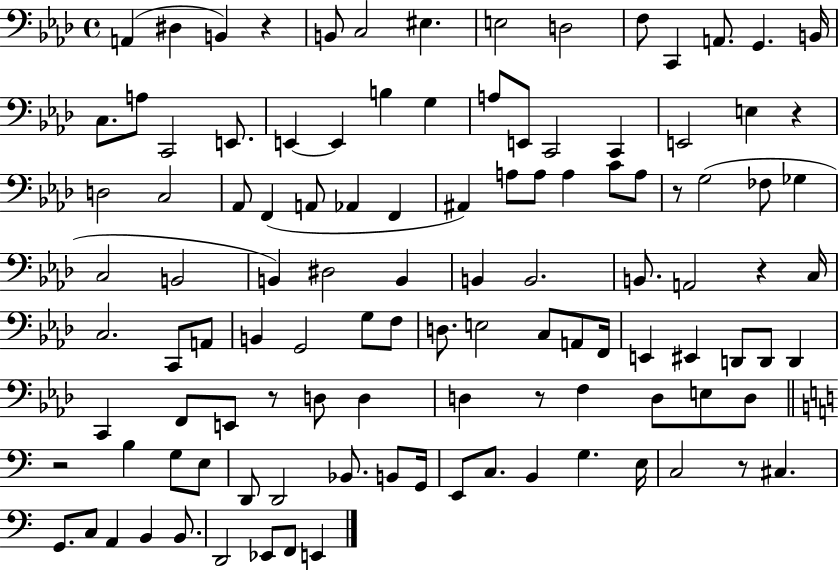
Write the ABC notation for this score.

X:1
T:
M:C
L:1/8
K:Ab clef=bass
(=A,,2 ^D,2 =B,,2) z2 | =B,, C,4 ^E,3 | =E,4 =D,4 | F, C,,2 =A,,3/2 G,,3 =B,,/2 |
C,3/2 =A, C,,4 =E,,3/2 | =E,,2- =E,,2 =B,2 G,2 | =A, =E,, C,,4 C,,2 | =E,,4 =E,2 z2 |
=D,4 C,4 | A,, (F,,2 =A,, _A,,2 F,,2 | ^A,,2) =A, =A, =A,2 C =A, | z (G,4 _F, _G,2 |
C,4 =B,,4 | =B,,2) ^D,4 =B,,2 | =B,,2 =B,,6 | =B,,3/2 =A,,4 z2 C,/2 |
C,6 C,, =A,, | =B,,2 G,,4 G, F, | =D,3/2 =E,4 C, =A,, F,,/2 | =E,,2 ^E,,2 =D,, =D,, =D,,2 |
C,,2 F,, =E,, z =D, =D,2 | =D,2 z F,2 =D, =E, =D, ||
K:Am clef=bass
z4 B,2 G, E, | D,, D,,4 _B,,3/2 =B,, G,,/2 | E,, C,3/2 B,,2 G,3 E,/2 | C,4 z ^C,3 |
G,,3/2 C, A,,2 B,,2 B,,3/2 | D,,4 _E,, F,, =E,,2 |]